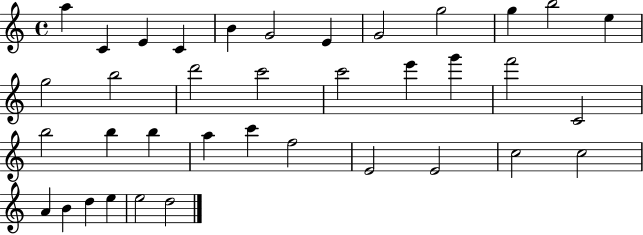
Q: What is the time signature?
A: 4/4